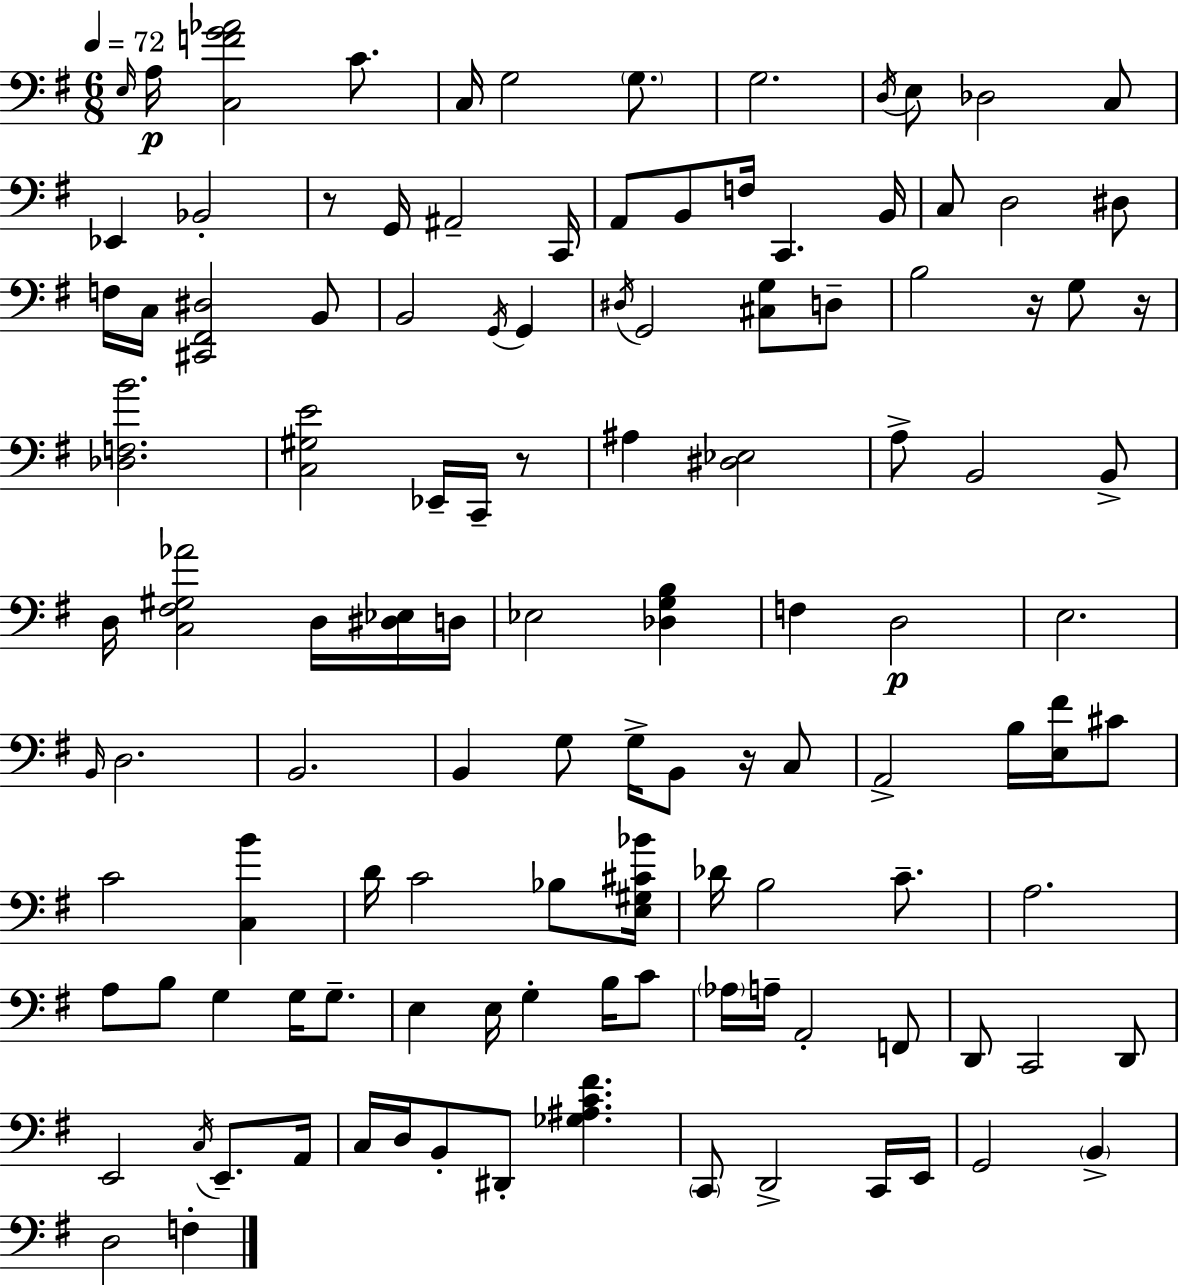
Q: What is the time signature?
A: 6/8